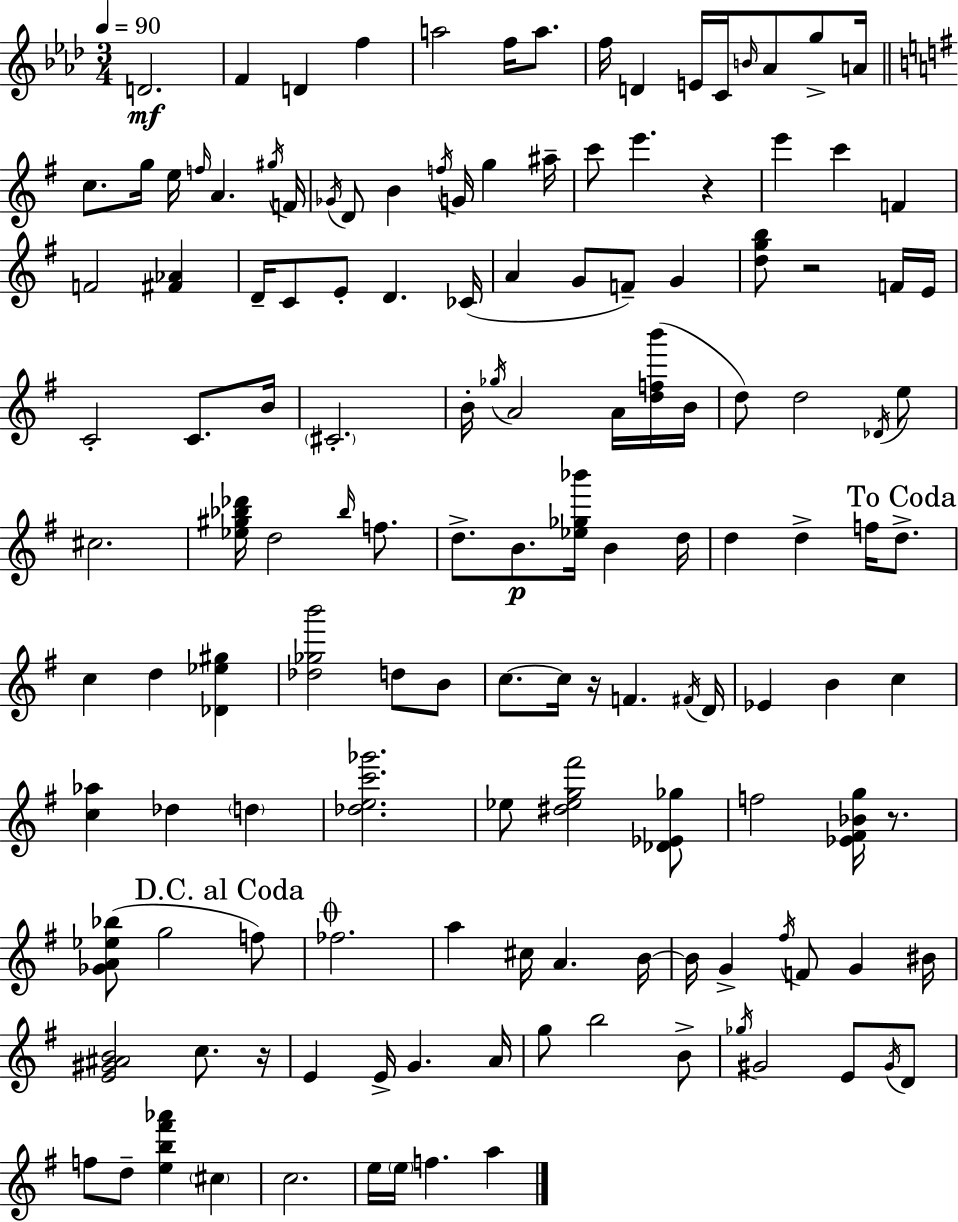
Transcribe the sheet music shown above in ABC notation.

X:1
T:
M:3/4
L:1/8
Q:1/4=90
K:Ab
!mf!=D6 | F2 =D2 f2 | =a4 f/2 =a3/2 | f/2 =D2 =E/2 C/2 {=B/2} A !accent!g =A/2 ||
K:G
c3/2 g/2 e/2 {=f/2} A3 {/^g/2} =F/2 | {/_G/2} D B2 {/=f/2} =G/2 =g2 !tenuto!^a/2 | c' e'3 z2 | e'2 c'2 =F2 |
=F4 [^F_A]2 | !tenuto!D/2 C .E D3 (_C/2 | A2 G !tenuto!=F) G2 | [dgb] z4 =F/2 E/2 |
.C4 C3/2 B/2 | .^C6 | .B/2 {/_g/2} A4 A/2 ([d=fb']/2 B/2 | d) d4 {/_D/2} e |
^c6 | [_e^g_b_d']/2 =d4 {_b/2} =f3/2 | !accent!d3/2 !p!B3/2 [_e_g_b']/2 =B2 d/2 | d2 !accent!d2 =f/2 !accent!d3/2 "^To Coda"|
c2 d2 [_D_e^g]2 | [_d_gb']4 =d B | c3/2- c/2 z/2 =F3 {/^F/2} D/2 | _E2 B2 c2 |
[c_a]2 _d2 =d2 | [_dec'_g']6 | _e [^d_egf']4 [_D_E_g] | =f4 [_E^F_Bg]/2 z3/2 |
([_GA_e_b] =g4 =f) "^D.C. al Coda"| !coda!_f6 | a2 ^c/2 A3 B/2- | B/2 !accent!G2 {/f/2} =F G2 ^B/2 |
[E^G^AB]4 c3/2 z/2 | E2 !accent!E/2 G3 A/2 | g b4 !accent!B | {/_g/2} ^G4 E {/^G/2} D |
=f !tenuto!d [eb^f'_a']2 ^c2 | c6 | e/2 e/2 =f3 a2 |]